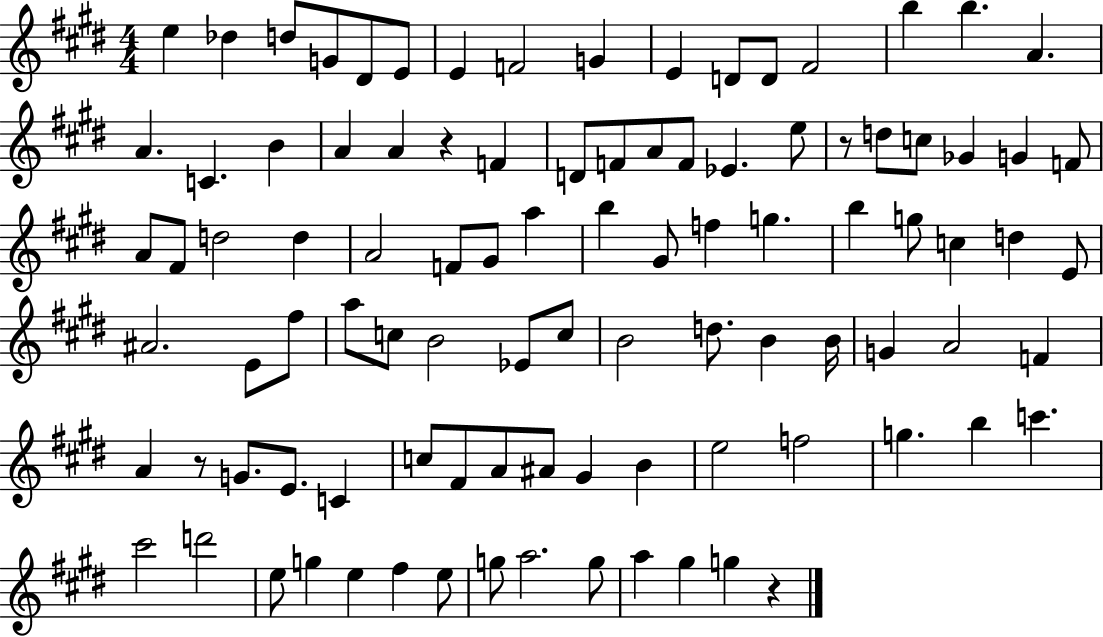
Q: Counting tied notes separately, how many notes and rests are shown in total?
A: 97